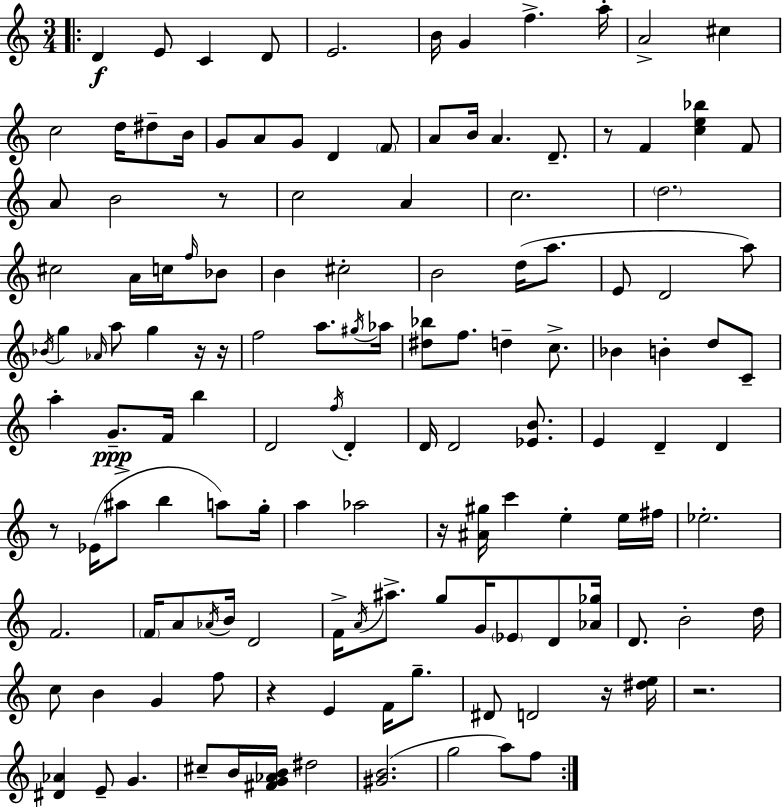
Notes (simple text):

D4/q E4/e C4/q D4/e E4/h. B4/s G4/q F5/q. A5/s A4/h C#5/q C5/h D5/s D#5/e B4/s G4/e A4/e G4/e D4/q F4/e A4/e B4/s A4/q. D4/e. R/e F4/q [C5,E5,Bb5]/q F4/e A4/e B4/h R/e C5/h A4/q C5/h. D5/h. C#5/h A4/s C5/s {F5/s} Bb4/e B4/q C#5/h B4/h D5/s A5/e. E4/e D4/h A5/e {Bb4/s} G5/q {Ab4/s} A5/e G5/q R/s R/s F5/h A5/e. {G#5/s} Ab5/s [D#5,Bb5]/e F5/e. D5/q C5/e. Bb4/q B4/q D5/e C4/e A5/q G4/e. F4/s B5/q D4/h {F5/s} D4/q D4/s D4/h [Eb4,B4]/e. E4/q D4/q D4/q R/e Eb4/s A#5/e B5/q A5/e G5/s A5/q Ab5/h R/s [A#4,G#5]/s C6/q E5/q E5/s F#5/s Eb5/h. F4/h. F4/s A4/e {Ab4/s} B4/s D4/h F4/s {A4/s} A#5/e. G5/e G4/s Eb4/e D4/e [Ab4,Gb5]/s D4/e. B4/h D5/s C5/e B4/q G4/q F5/e R/q E4/q F4/s G5/e. D#4/e D4/h R/s [D#5,E5]/s R/h. [D#4,Ab4]/q E4/e G4/q. C#5/e B4/s [F#4,G4,Ab4,B4]/s D#5/h [G#4,B4]/h. G5/h A5/e F5/e